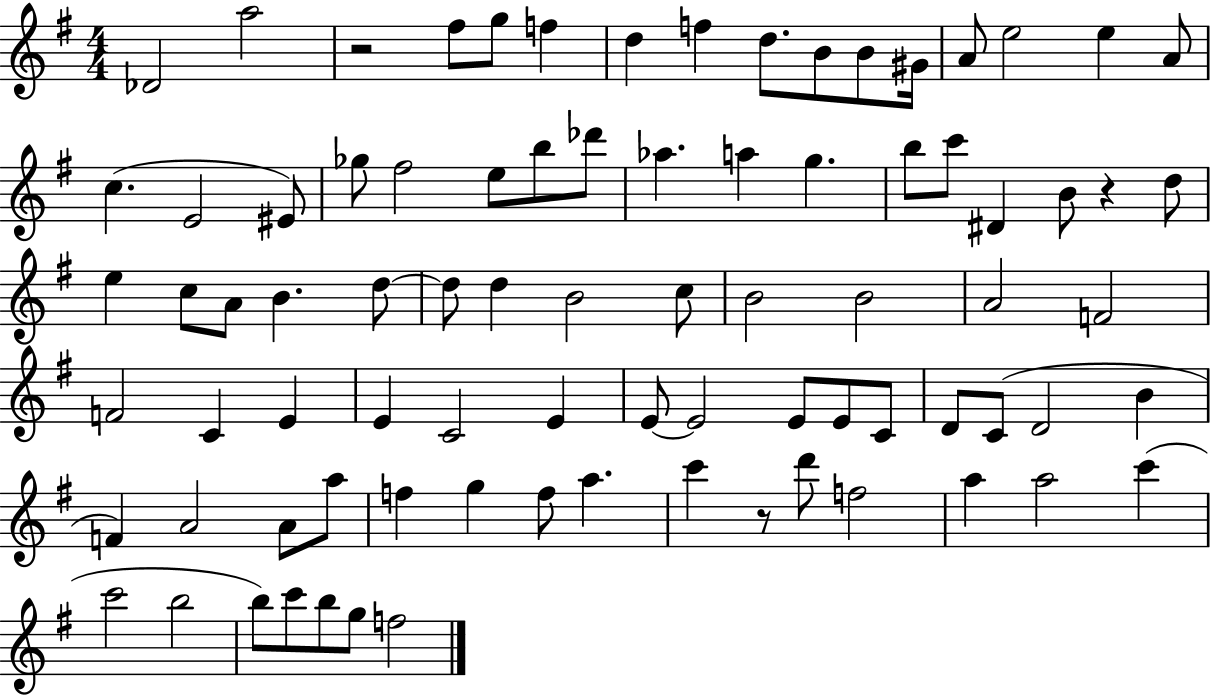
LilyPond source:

{
  \clef treble
  \numericTimeSignature
  \time 4/4
  \key g \major
  des'2 a''2 | r2 fis''8 g''8 f''4 | d''4 f''4 d''8. b'8 b'8 gis'16 | a'8 e''2 e''4 a'8 | \break c''4.( e'2 eis'8) | ges''8 fis''2 e''8 b''8 des'''8 | aes''4. a''4 g''4. | b''8 c'''8 dis'4 b'8 r4 d''8 | \break e''4 c''8 a'8 b'4. d''8~ | d''8 d''4 b'2 c''8 | b'2 b'2 | a'2 f'2 | \break f'2 c'4 e'4 | e'4 c'2 e'4 | e'8~ e'2 e'8 e'8 c'8 | d'8 c'8( d'2 b'4 | \break f'4) a'2 a'8 a''8 | f''4 g''4 f''8 a''4. | c'''4 r8 d'''8 f''2 | a''4 a''2 c'''4( | \break c'''2 b''2 | b''8) c'''8 b''8 g''8 f''2 | \bar "|."
}